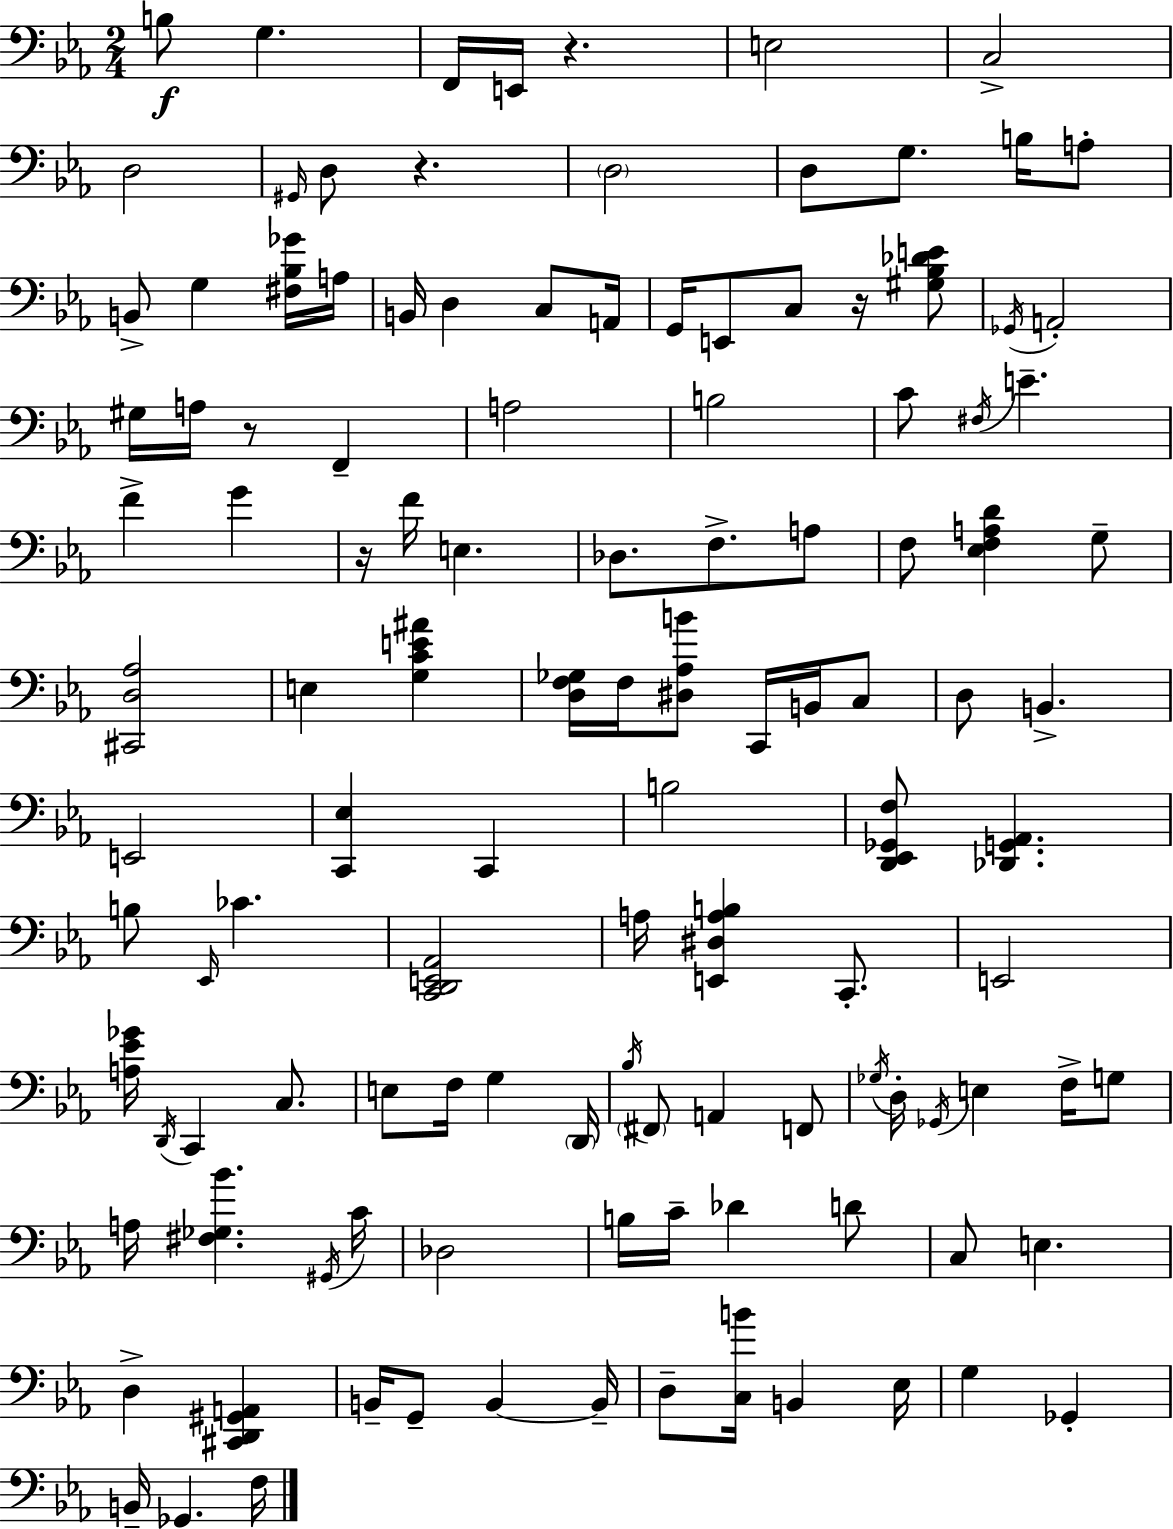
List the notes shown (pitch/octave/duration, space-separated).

B3/e G3/q. F2/s E2/s R/q. E3/h C3/h D3/h {G#2/s} D3/e R/q. D3/h D3/e G3/e. B3/s A3/e B2/e G3/q [F#3,Bb3,Gb4]/s A3/s B2/s D3/q C3/e A2/s G2/s E2/e C3/e R/s [G#3,Bb3,Db4,E4]/e {Gb2/s} A2/h G#3/s A3/s R/e F2/q A3/h B3/h C4/e {F#3/s} E4/q. F4/q G4/q R/s F4/s E3/q. Db3/e. F3/e. A3/e F3/e [Eb3,F3,A3,D4]/q G3/e [C#2,D3,Ab3]/h E3/q [G3,C4,E4,A#4]/q [D3,F3,Gb3]/s F3/s [D#3,Ab3,B4]/e C2/s B2/s C3/e D3/e B2/q. E2/h [C2,Eb3]/q C2/q B3/h [D2,Eb2,Gb2,F3]/e [Db2,G2,Ab2]/q. B3/e {Eb2/s} Cb4/q. [C2,D2,E2,Ab2]/h A3/s [E2,D#3,A3,B3]/q C2/e. E2/h [A3,Eb4,Gb4]/s {D2/s} C2/q C3/e. E3/e F3/s G3/q D2/s {Bb3/s} F#2/e A2/q F2/e {Gb3/s} D3/s {Gb2/s} E3/q F3/s G3/e A3/s [F#3,Gb3,Bb4]/q. {G#2/s} C4/s Db3/h B3/s C4/s Db4/q D4/e C3/e E3/q. D3/q [C#2,D2,G#2,A2]/q B2/s G2/e B2/q B2/s D3/e [C3,B4]/s B2/q Eb3/s G3/q Gb2/q B2/s Gb2/q. F3/s